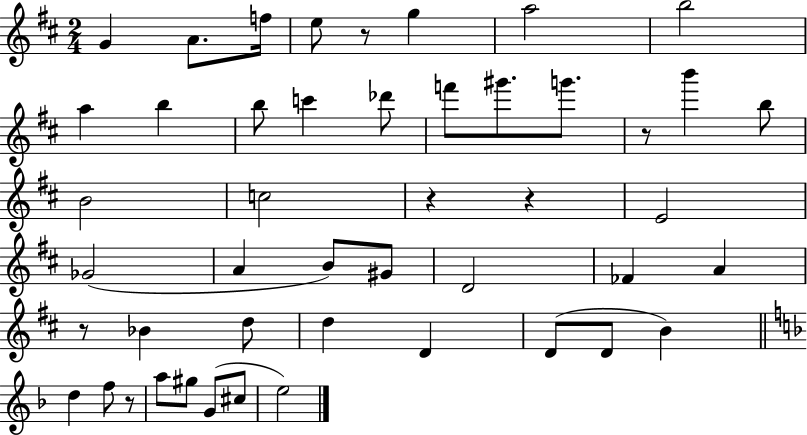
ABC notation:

X:1
T:
M:2/4
L:1/8
K:D
G2 A3/2 =f/2 | e z g2 | a4 | b4 |
a2 b2 | b =c'2 _d' | =f' ^g'3/2 =g'3/2 | z b'2 b |
B4 | =c4 | z2 z2 | E4 |
(_G4 | A2 B) ^G | D4 | _F2 A2 |
z _B2 d | d2 D2 | (D D B2) ||
K:F
d2 f z | a ^g (=G ^c | e4) |]